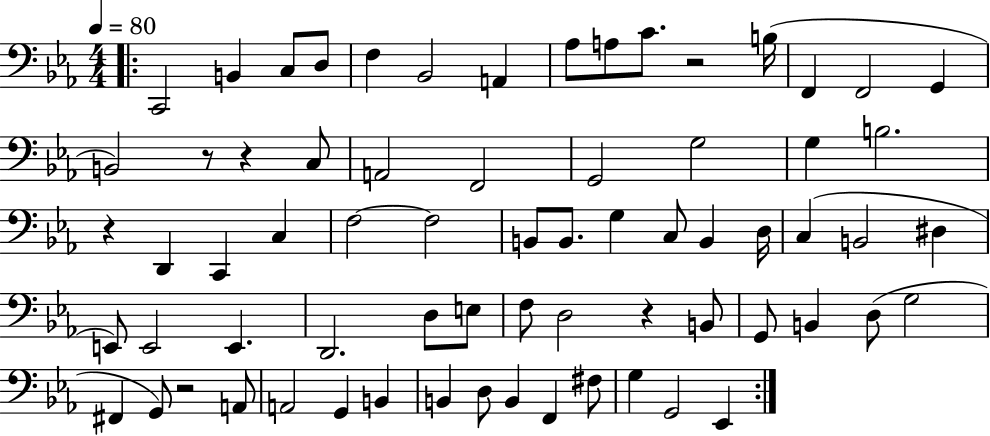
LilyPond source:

{
  \clef bass
  \numericTimeSignature
  \time 4/4
  \key ees \major
  \tempo 4 = 80
  \repeat volta 2 { \bar ".|:" c,2 b,4 c8 d8 | f4 bes,2 a,4 | aes8 a8 c'8. r2 b16( | f,4 f,2 g,4 | \break b,2) r8 r4 c8 | a,2 f,2 | g,2 g2 | g4 b2. | \break r4 d,4 c,4 c4 | f2~ f2 | b,8 b,8. g4 c8 b,4 d16 | c4( b,2 dis4 | \break e,8) e,2 e,4. | d,2. d8 e8 | f8 d2 r4 b,8 | g,8 b,4 d8( g2 | \break fis,4 g,8) r2 a,8 | a,2 g,4 b,4 | b,4 d8 b,4 f,4 fis8 | g4 g,2 ees,4 | \break }
}